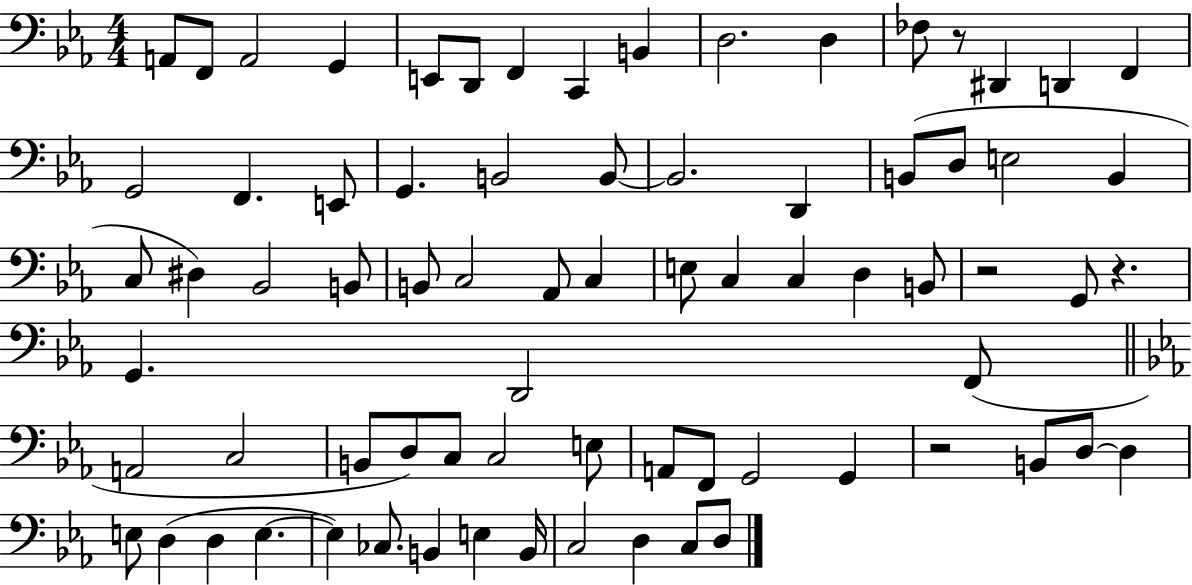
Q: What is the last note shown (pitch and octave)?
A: D3